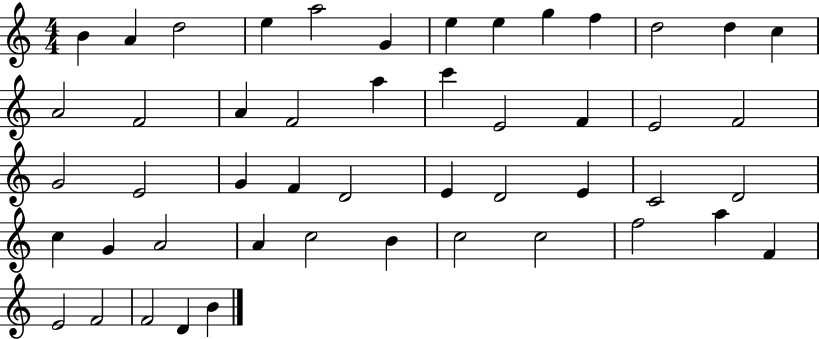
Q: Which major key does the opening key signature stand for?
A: C major